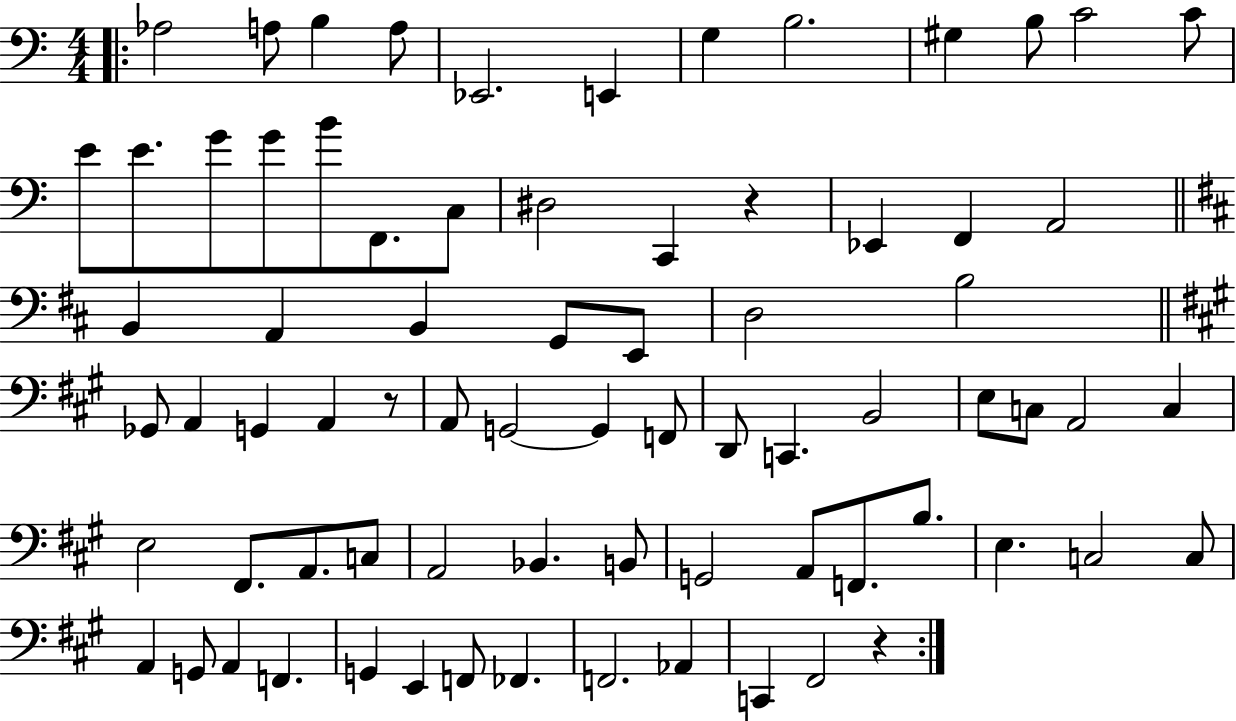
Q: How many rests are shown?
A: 3